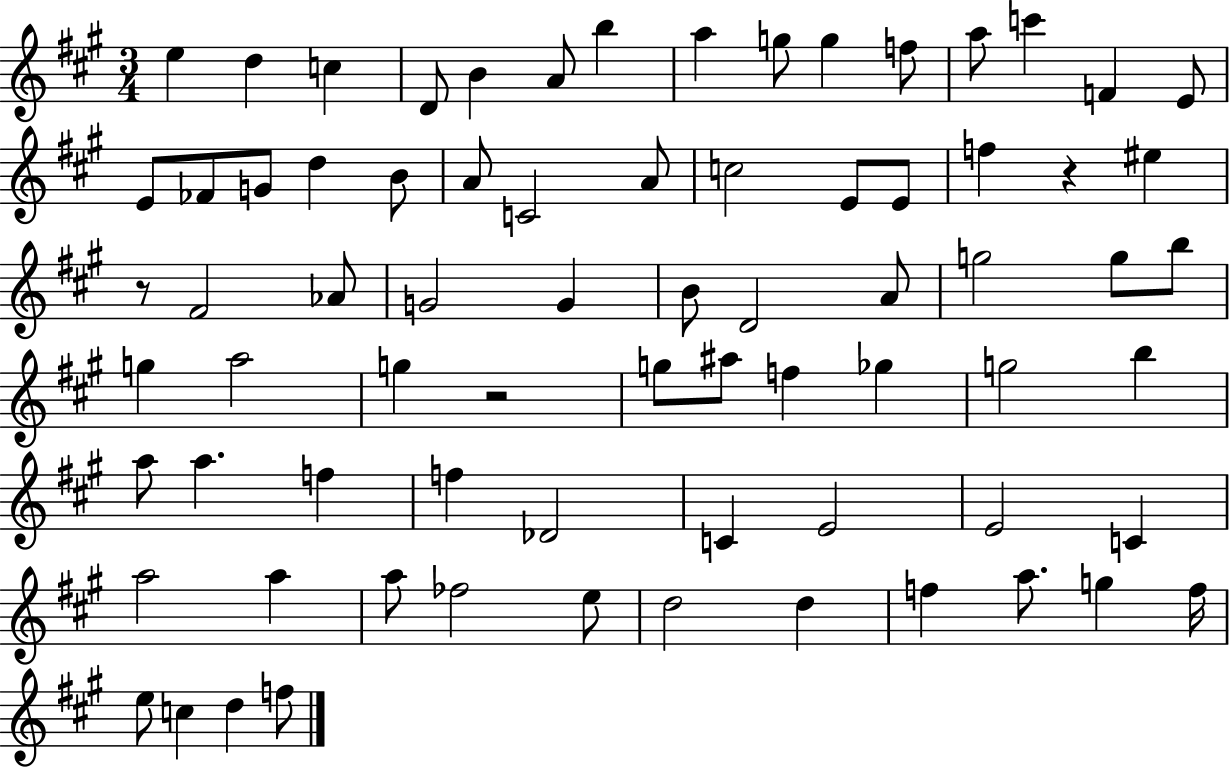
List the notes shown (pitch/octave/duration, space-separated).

E5/q D5/q C5/q D4/e B4/q A4/e B5/q A5/q G5/e G5/q F5/e A5/e C6/q F4/q E4/e E4/e Fb4/e G4/e D5/q B4/e A4/e C4/h A4/e C5/h E4/e E4/e F5/q R/q E#5/q R/e F#4/h Ab4/e G4/h G4/q B4/e D4/h A4/e G5/h G5/e B5/e G5/q A5/h G5/q R/h G5/e A#5/e F5/q Gb5/q G5/h B5/q A5/e A5/q. F5/q F5/q Db4/h C4/q E4/h E4/h C4/q A5/h A5/q A5/e Fb5/h E5/e D5/h D5/q F5/q A5/e. G5/q F5/s E5/e C5/q D5/q F5/e